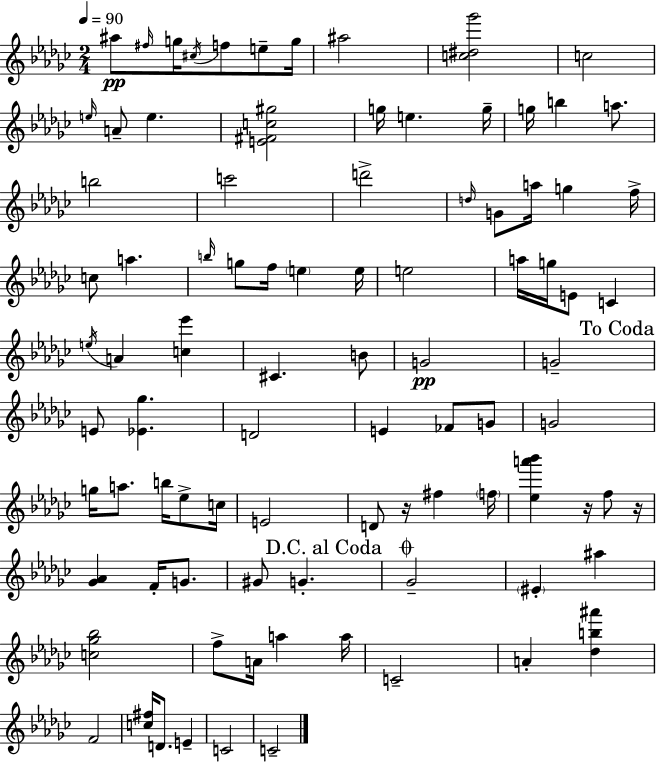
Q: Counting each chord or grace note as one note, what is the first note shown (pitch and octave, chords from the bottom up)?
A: A#5